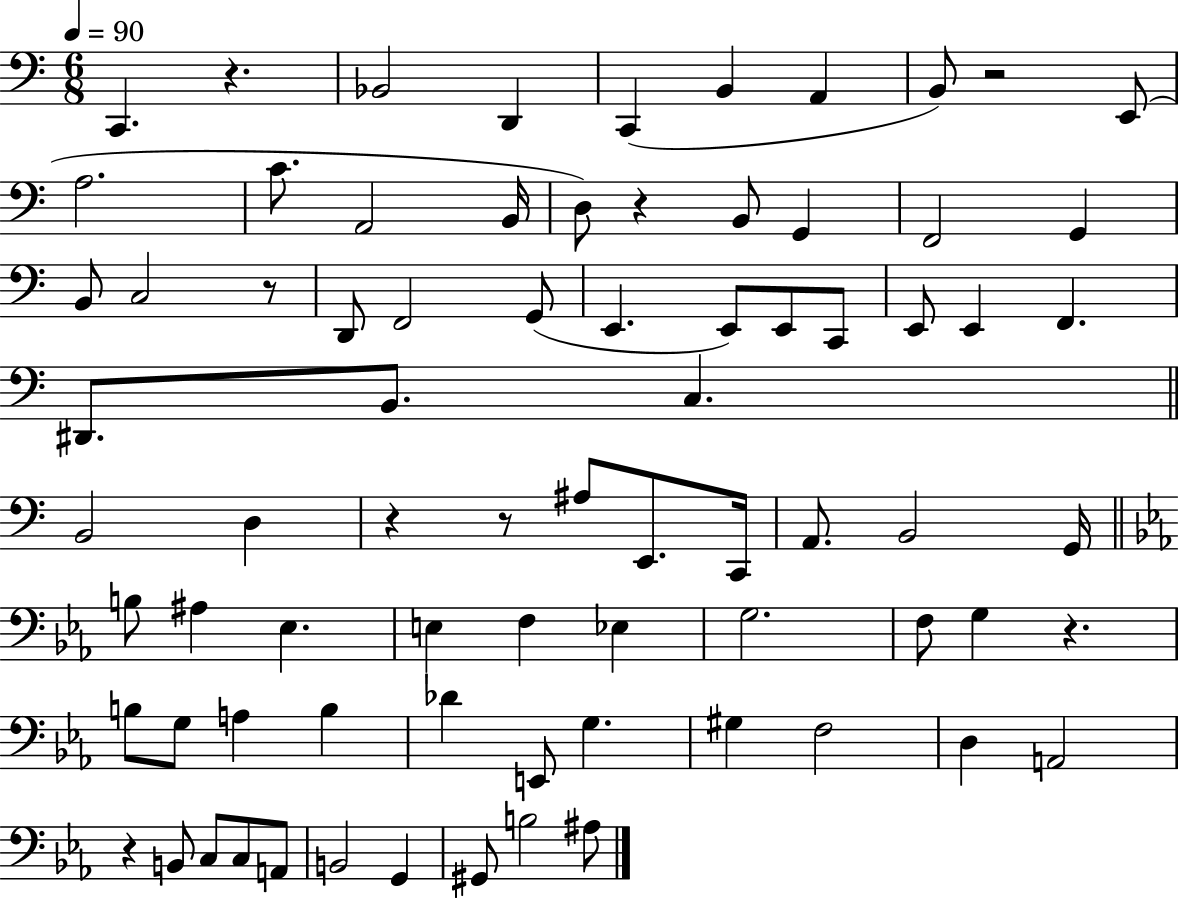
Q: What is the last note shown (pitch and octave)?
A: A#3